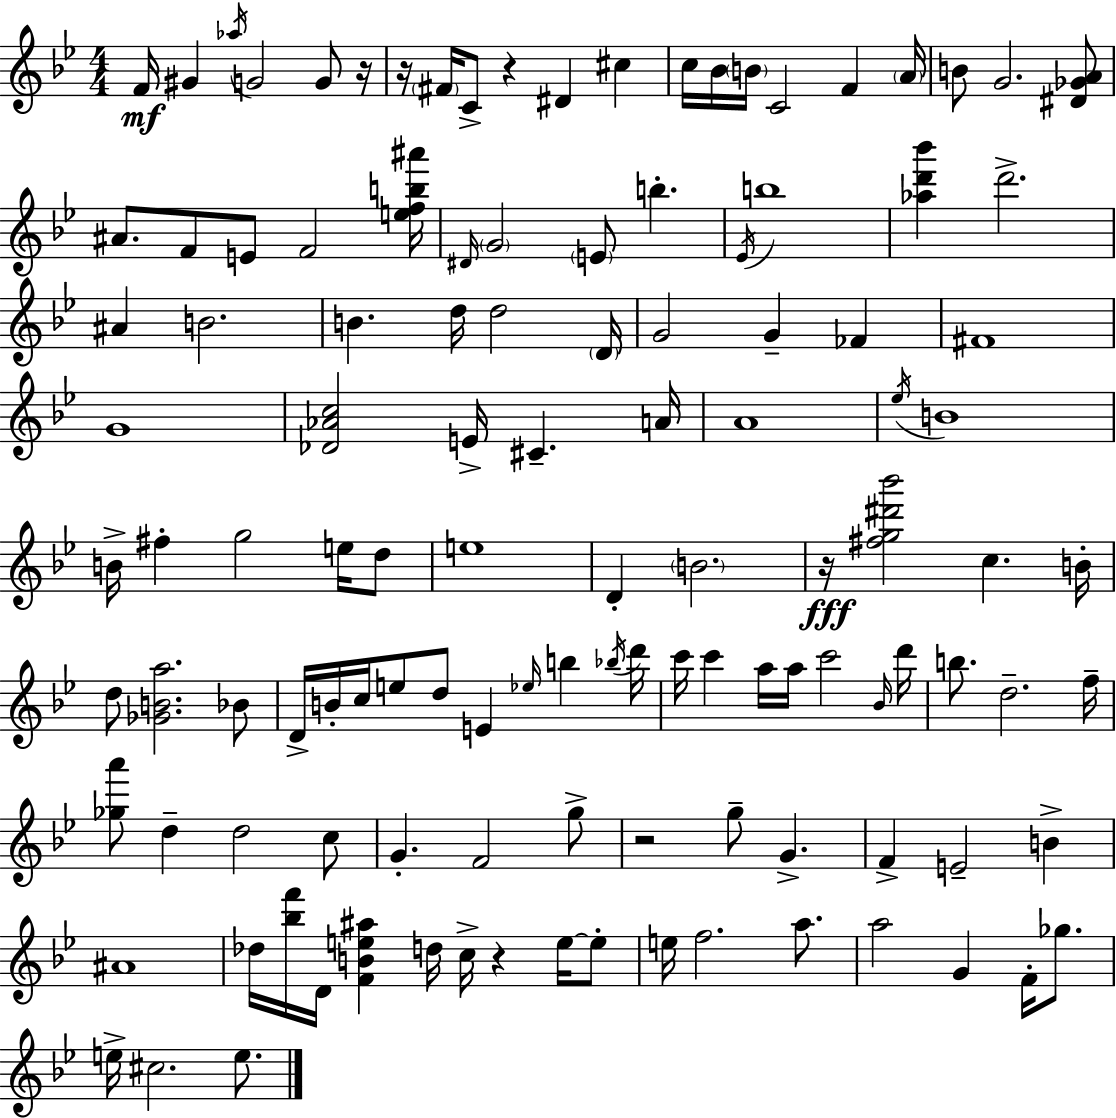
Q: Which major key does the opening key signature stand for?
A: Bb major